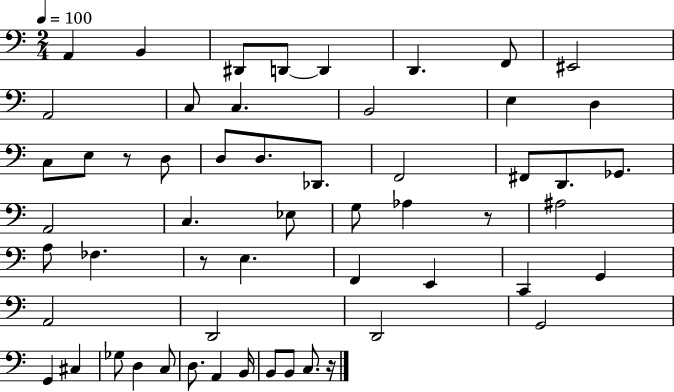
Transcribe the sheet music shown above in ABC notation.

X:1
T:
M:2/4
L:1/8
Q:1/4=100
K:C clef=bass
A,,2 B,,2 | ^D,, =D,,- =D,,2 | D,,3 F,, | ^E,,4 |
A,,4 | C, C,3 | B,,4 | E,2 D,2 |
C, E, z D, | D, D,3/2 _D,,3/2 | F,,4 | ^F,, D,,3/2 _G,,3/2 |
A,,4 | C,3 _E, | G, _A,2 z | ^A,4 |
A, _F,3 | z E,3 | F,,2 E,,2 | C,,2 G,,2 |
A,,4 | D,,4 | D,,4 | G,,4 |
G,,2 ^C,2 | _G, D,2 C, | D,3/2 A,,2 B,,/2 | B,, B,, C,3/2 z/2 |]